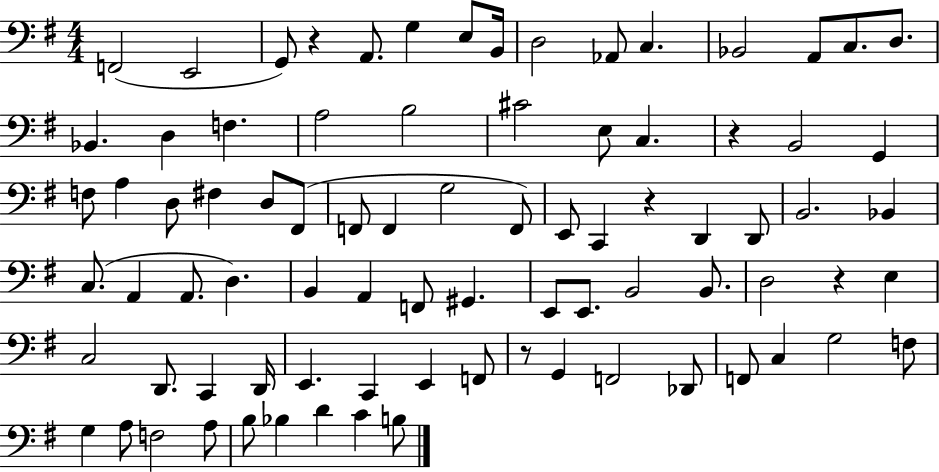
F2/h E2/h G2/e R/q A2/e. G3/q E3/e B2/s D3/h Ab2/e C3/q. Bb2/h A2/e C3/e. D3/e. Bb2/q. D3/q F3/q. A3/h B3/h C#4/h E3/e C3/q. R/q B2/h G2/q F3/e A3/q D3/e F#3/q D3/e F#2/e F2/e F2/q G3/h F2/e E2/e C2/q R/q D2/q D2/e B2/h. Bb2/q C3/e. A2/q A2/e. D3/q. B2/q A2/q F2/e G#2/q. E2/e E2/e. B2/h B2/e. D3/h R/q E3/q C3/h D2/e. C2/q D2/s E2/q. C2/q E2/q F2/e R/e G2/q F2/h Db2/e F2/e C3/q G3/h F3/e G3/q A3/e F3/h A3/e B3/e Bb3/q D4/q C4/q B3/e